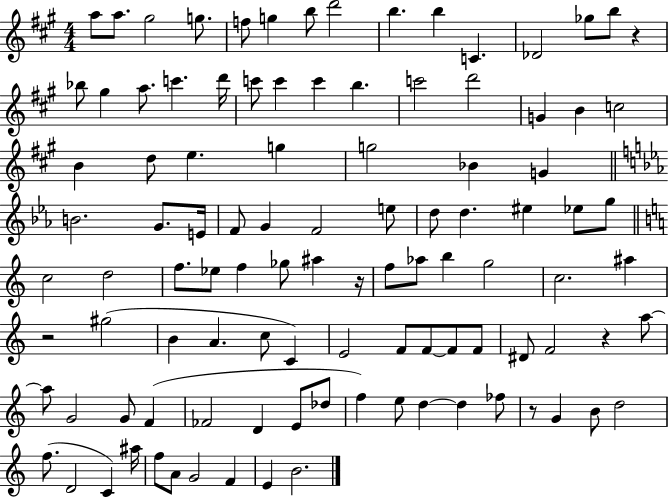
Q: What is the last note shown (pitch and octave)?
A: B4